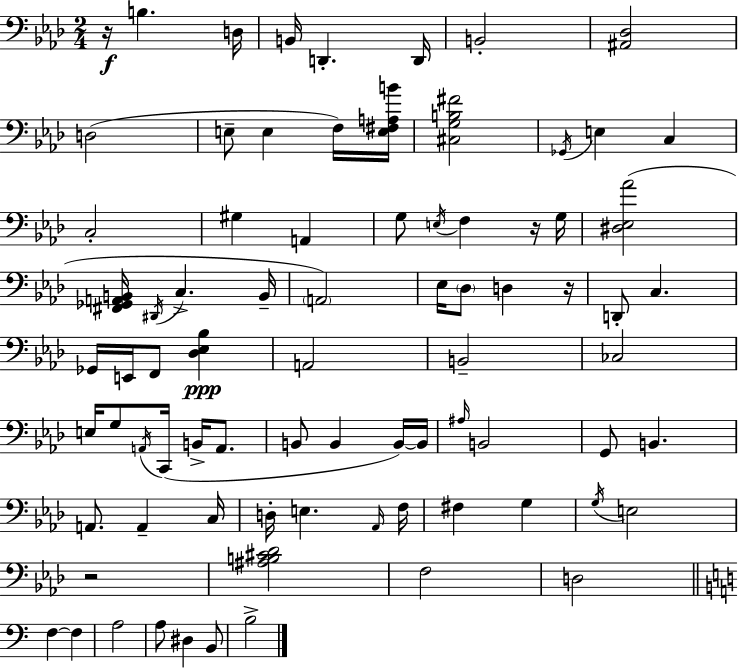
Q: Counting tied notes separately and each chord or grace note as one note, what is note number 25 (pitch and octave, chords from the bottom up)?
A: [F#2,Gb2,A2,B2]